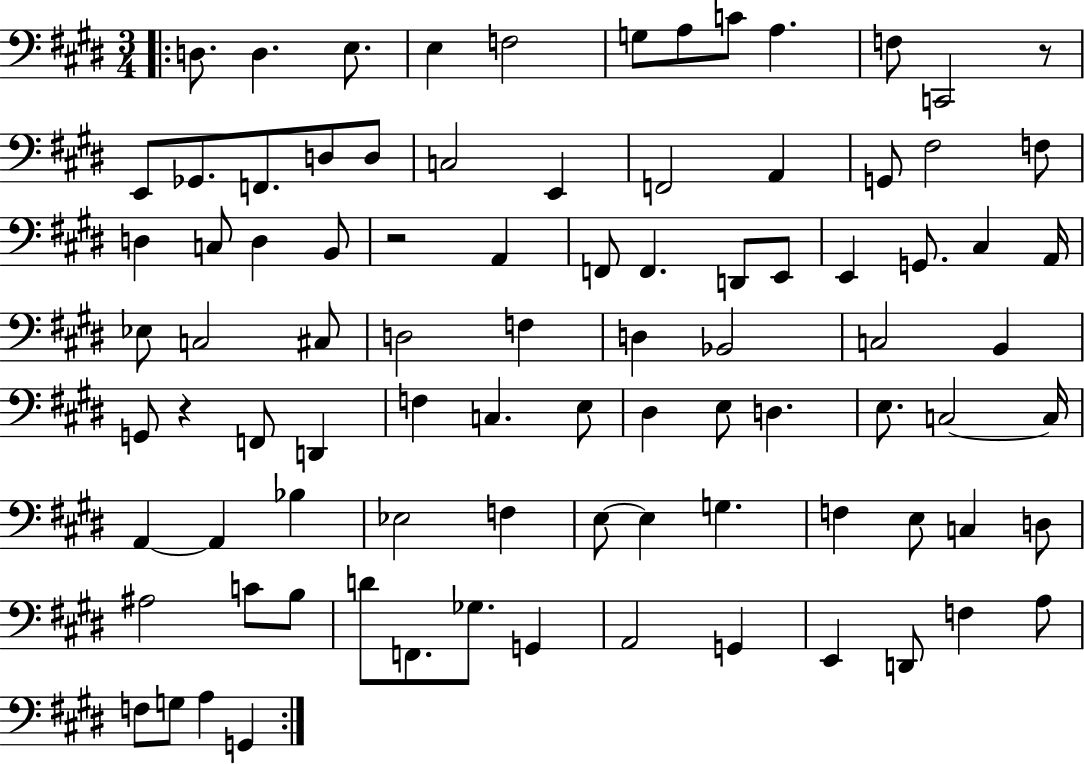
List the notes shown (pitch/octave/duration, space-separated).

D3/e. D3/q. E3/e. E3/q F3/h G3/e A3/e C4/e A3/q. F3/e C2/h R/e E2/e Gb2/e. F2/e. D3/e D3/e C3/h E2/q F2/h A2/q G2/e F#3/h F3/e D3/q C3/e D3/q B2/e R/h A2/q F2/e F2/q. D2/e E2/e E2/q G2/e. C#3/q A2/s Eb3/e C3/h C#3/e D3/h F3/q D3/q Bb2/h C3/h B2/q G2/e R/q F2/e D2/q F3/q C3/q. E3/e D#3/q E3/e D3/q. E3/e. C3/h C3/s A2/q A2/q Bb3/q Eb3/h F3/q E3/e E3/q G3/q. F3/q E3/e C3/q D3/e A#3/h C4/e B3/e D4/e F2/e. Gb3/e. G2/q A2/h G2/q E2/q D2/e F3/q A3/e F3/e G3/e A3/q G2/q